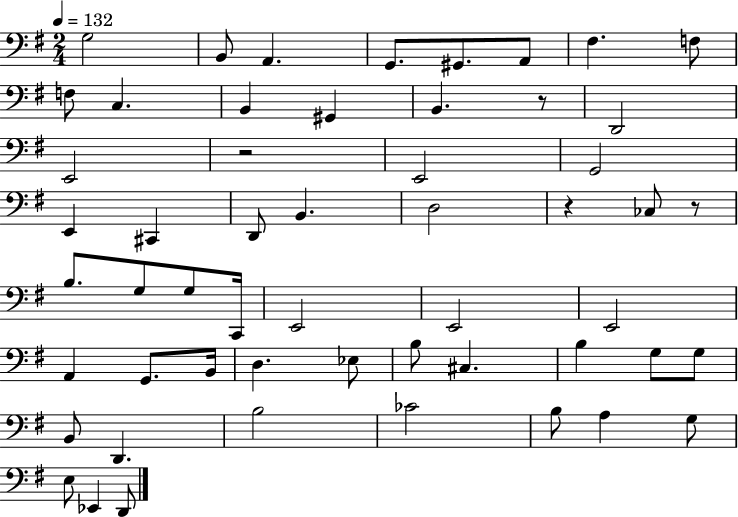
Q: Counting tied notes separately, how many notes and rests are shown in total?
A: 54